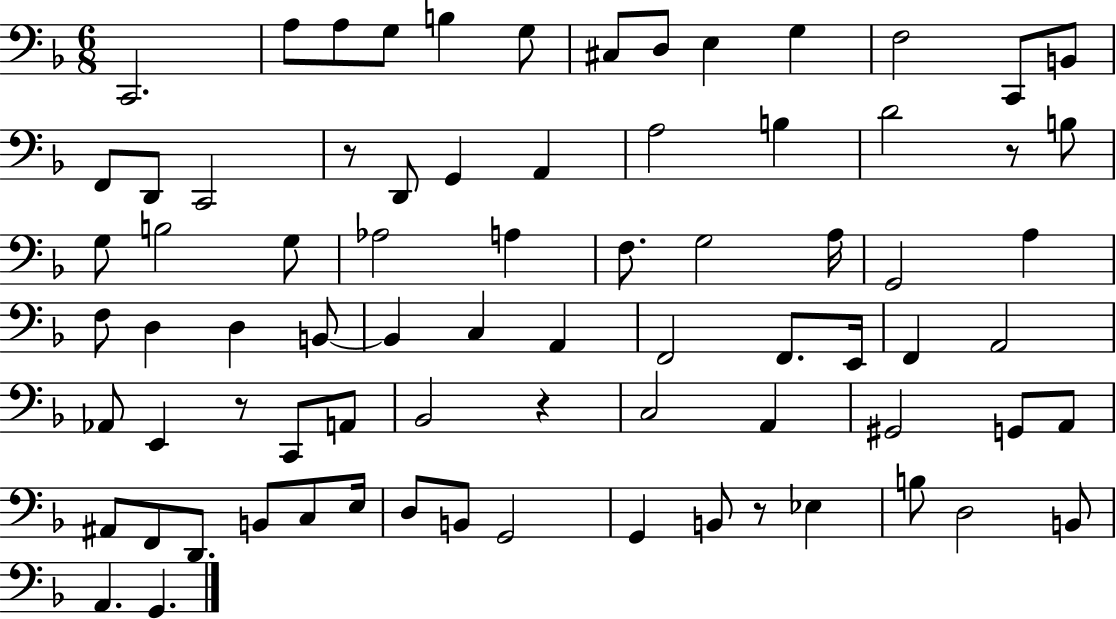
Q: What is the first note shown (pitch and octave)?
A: C2